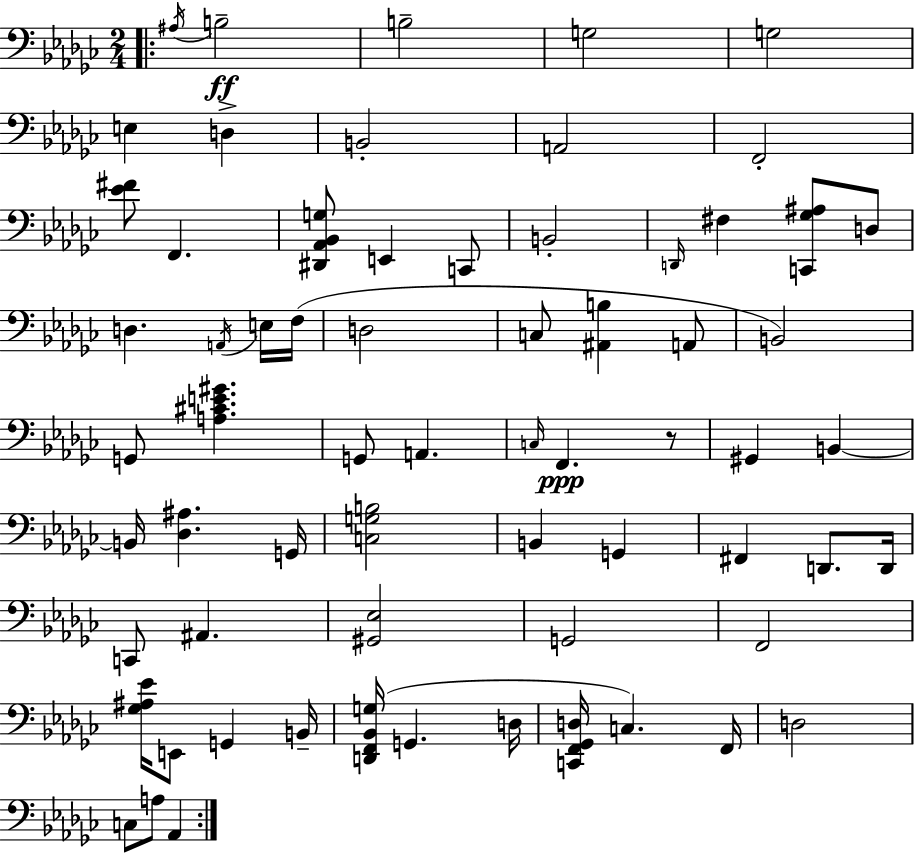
{A#3/s} B3/h B3/h G3/h G3/h E3/q D3/q B2/h A2/h F2/h [Eb4,F#4]/e F2/q. [D#2,Ab2,Bb2,G3]/e E2/q C2/e B2/h {D2/s} F#3/q [C2,Gb3,A#3]/e D3/e D3/q. {A2/s} E3/s F3/s D3/h C3/e [A#2,B3]/q A2/e B2/h G2/e [A3,C#4,E4,G#4]/q. G2/e A2/q. {C3/s} F2/q. R/e G#2/q B2/q B2/s [Db3,A#3]/q. G2/s [C3,G3,B3]/h B2/q G2/q F#2/q D2/e. D2/s C2/e A#2/q. [G#2,Eb3]/h G2/h F2/h [Gb3,A#3,Eb4]/s E2/e G2/q B2/s [D2,F2,Bb2,G3]/s G2/q. D3/s [C2,F2,Gb2,D3]/s C3/q. F2/s D3/h C3/e A3/e Ab2/q